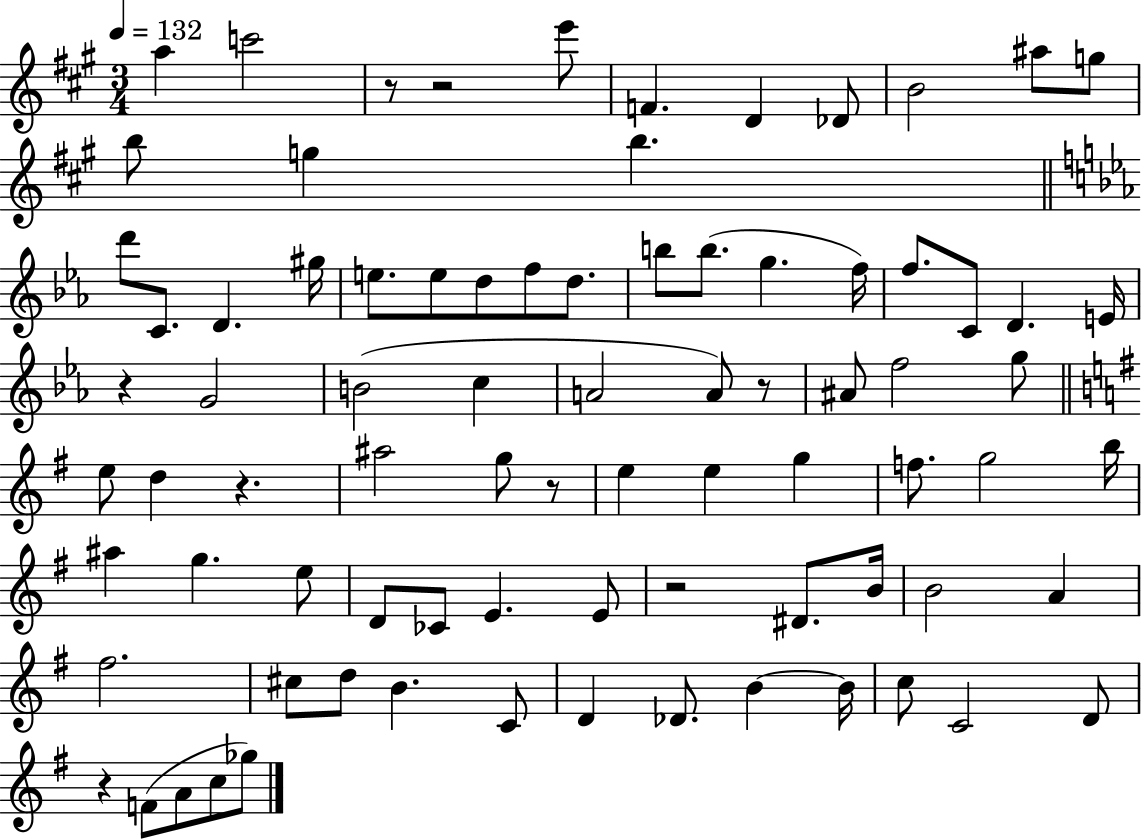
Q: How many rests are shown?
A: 8